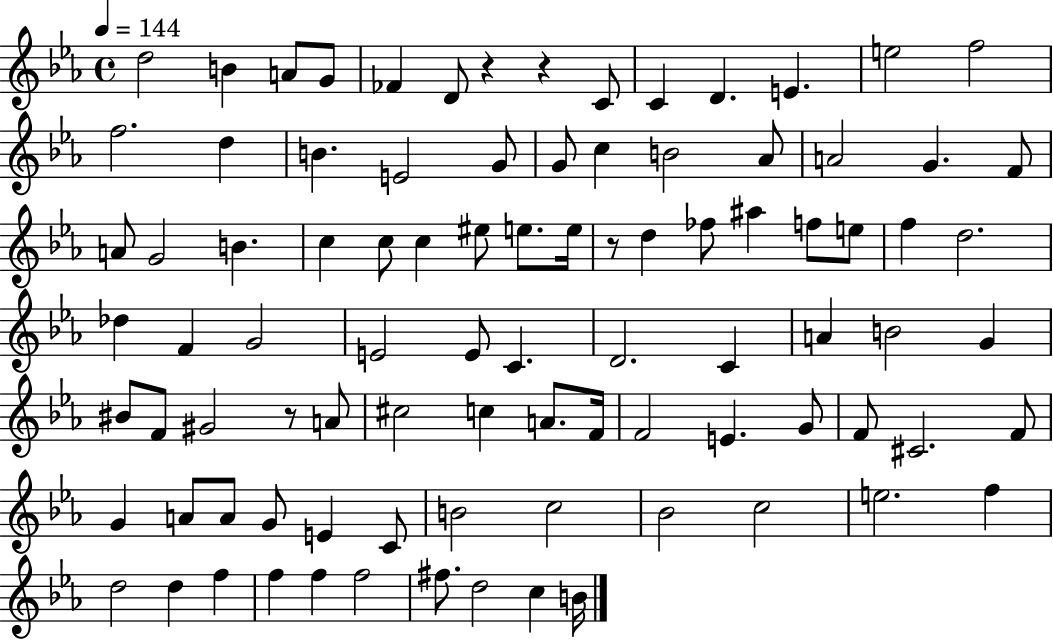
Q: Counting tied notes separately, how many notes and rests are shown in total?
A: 91